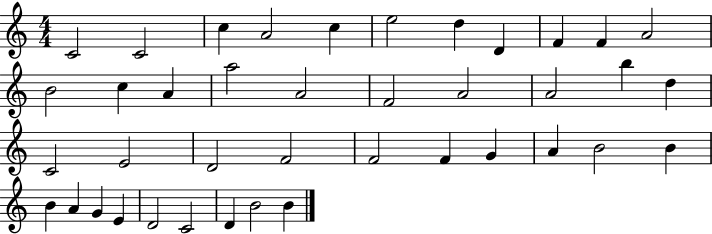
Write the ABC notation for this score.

X:1
T:
M:4/4
L:1/8
K:C
C4 C4 | c2 A4 c2 | e4 d2 D2 | F2 F2 A4 |
B4 c2 A2 | a4 A4 | F4 A4 | A4 b2 d2 |
C4 E4 | D4 F4 | F4 F2 G2 | A2 B4 B2 |
B2 A2 G2 E2 | D4 C4 | D2 B4 B2 |]